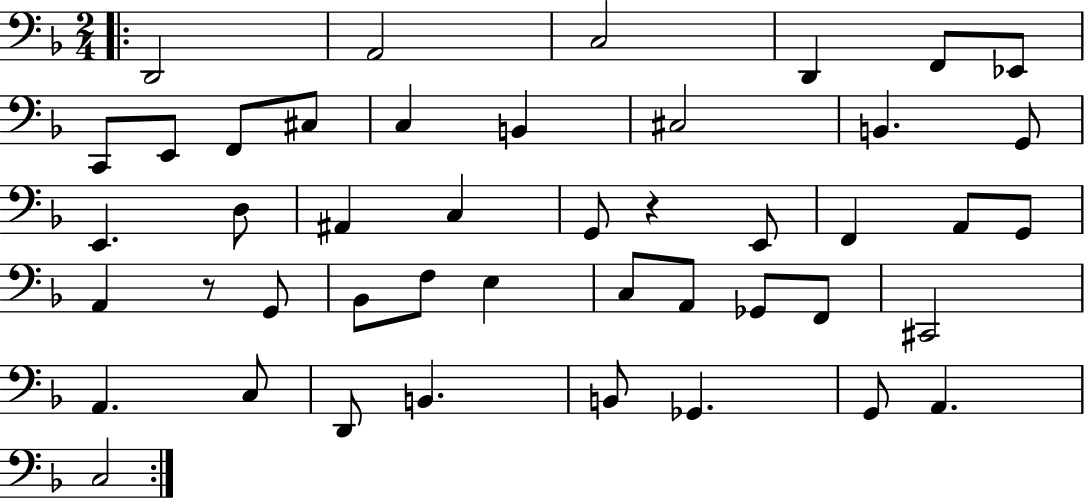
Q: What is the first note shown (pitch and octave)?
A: D2